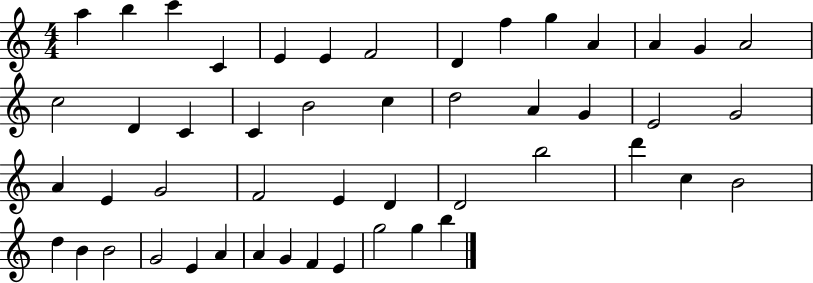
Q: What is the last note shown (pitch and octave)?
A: B5